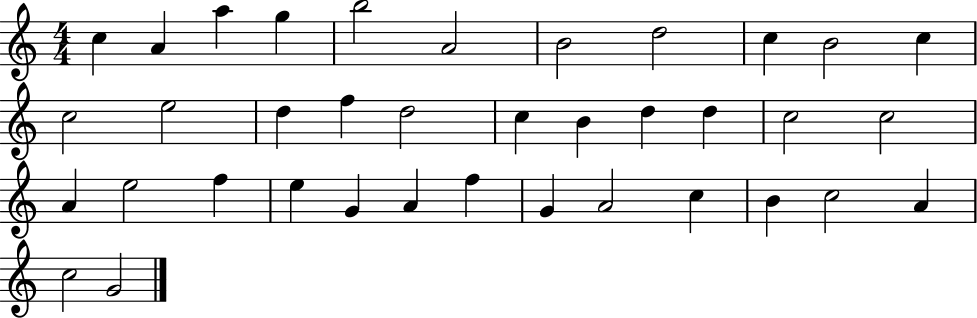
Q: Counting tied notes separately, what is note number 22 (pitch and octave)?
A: C5